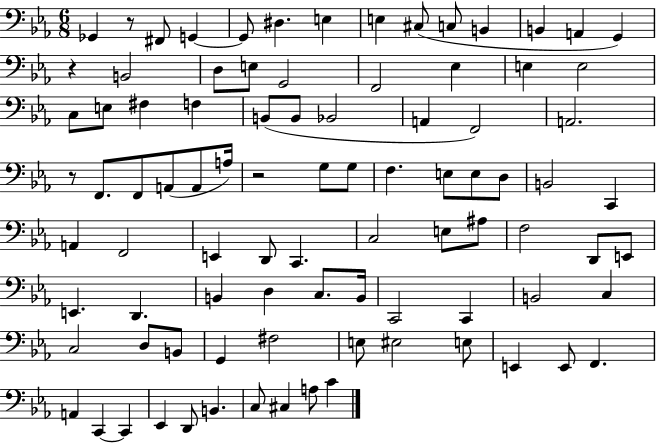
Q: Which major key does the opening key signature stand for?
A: Eb major